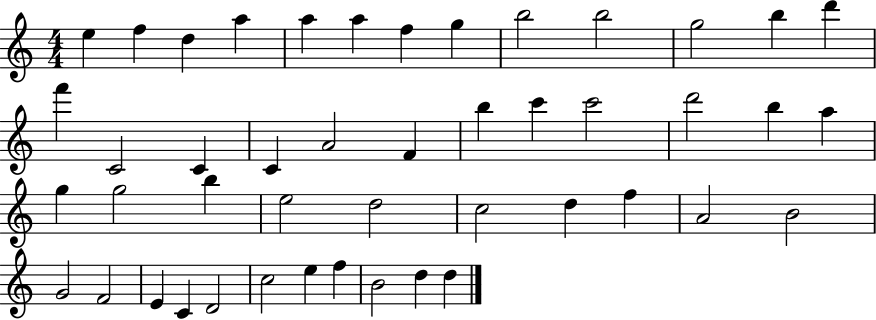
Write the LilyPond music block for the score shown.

{
  \clef treble
  \numericTimeSignature
  \time 4/4
  \key c \major
  e''4 f''4 d''4 a''4 | a''4 a''4 f''4 g''4 | b''2 b''2 | g''2 b''4 d'''4 | \break f'''4 c'2 c'4 | c'4 a'2 f'4 | b''4 c'''4 c'''2 | d'''2 b''4 a''4 | \break g''4 g''2 b''4 | e''2 d''2 | c''2 d''4 f''4 | a'2 b'2 | \break g'2 f'2 | e'4 c'4 d'2 | c''2 e''4 f''4 | b'2 d''4 d''4 | \break \bar "|."
}